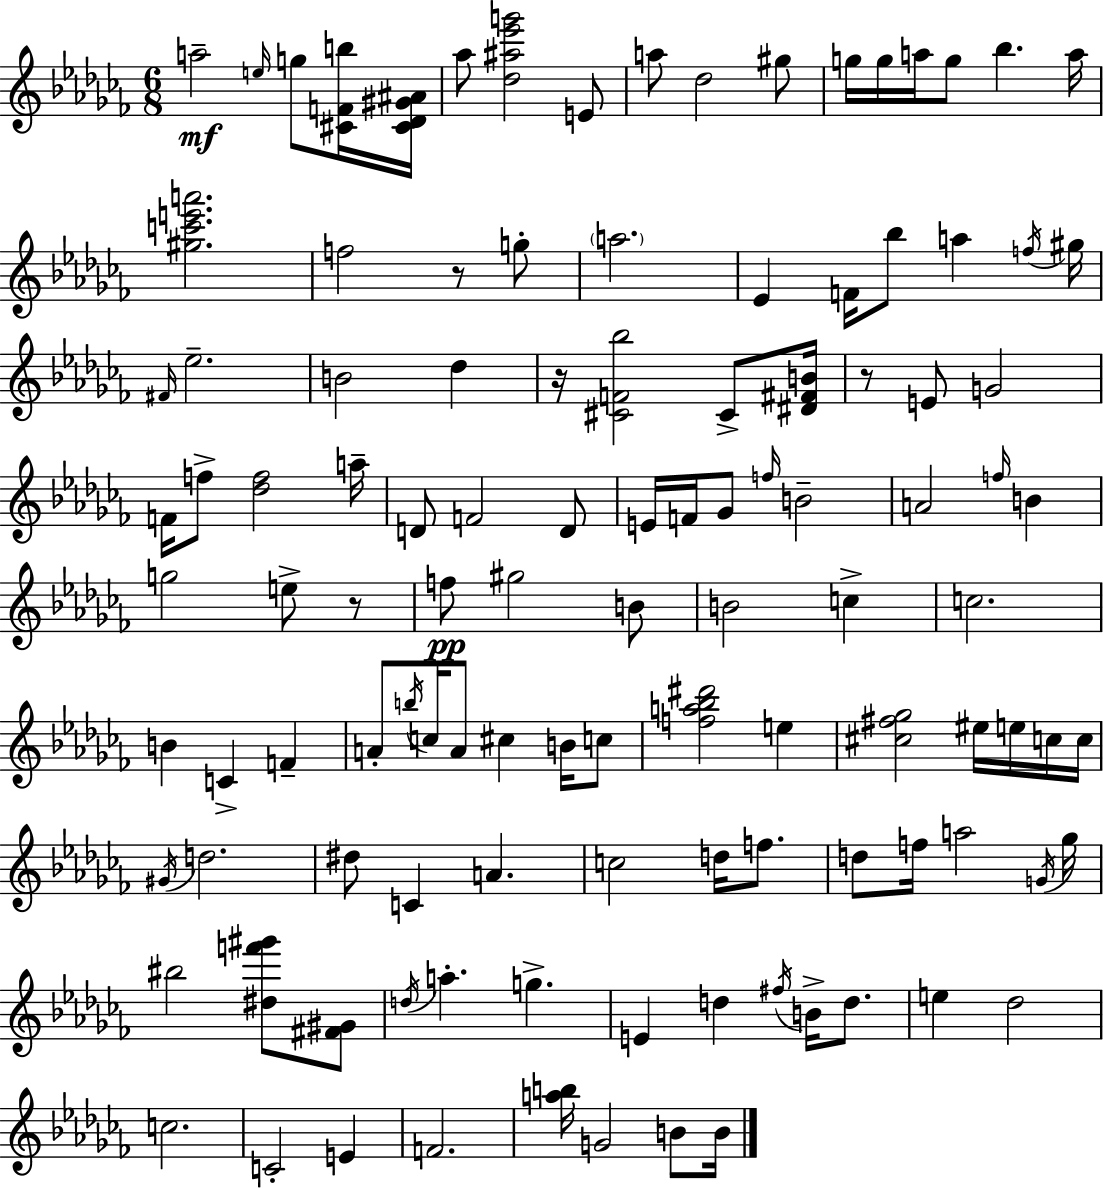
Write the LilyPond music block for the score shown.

{
  \clef treble
  \numericTimeSignature
  \time 6/8
  \key aes \minor
  a''2--\mf \grace { e''16 } g''8 <cis' f' b''>16 <cis' des' gis' ais'>16 | aes''8 <des'' ais'' ees''' g'''>2 e'8 | a''8 des''2 gis''8 | g''16 g''16 a''16 g''8 bes''4. a''16 | \break <gis'' c''' e''' a'''>2. | f''2 r8 g''8-. | \parenthesize a''2. | ees'4 f'16 bes''8 a''4 \acciaccatura { f''16 } gis''16 | \break \grace { fis'16 } ees''2.-- | b'2 des''4 | r16 <cis' f' bes''>2 cis'8-> <dis' fis' b'>16 | r8 e'8 g'2 | \break f'16 f''8-> <des'' f''>2 a''16-- | d'8 f'2 d'8 | e'16 f'16 ges'8 \grace { f''16 } b'2-- | a'2 \grace { f''16 } b'4 | \break g''2 e''8-> r8 | f''8\pp gis''2 b'8 | b'2 c''4-> | c''2. | \break b'4 c'4-> f'4-- | a'8-. \acciaccatura { b''16 } c''16 a'8 cis''4 b'16 c''8 | <f'' a'' bes'' dis'''>2 e''4 | <cis'' fis'' ges''>2 eis''16 e''16 c''16 c''16 | \break \acciaccatura { gis'16 } d''2. | dis''8 c'4 a'4. | c''2 d''16 f''8. | d''8 f''16 a''2 \acciaccatura { g'16 } ges''16 | \break bis''2 <dis'' f''' gis'''>8 <fis' gis'>8 | \acciaccatura { d''16 } a''4.-. g''4.-> | e'4 d''4 \acciaccatura { fis''16 } b'16-> d''8. | e''4 des''2 | \break c''2. | c'2-. e'4 | f'2. | <a'' b''>16 g'2 b'8 b'16 | \break \bar "|."
}